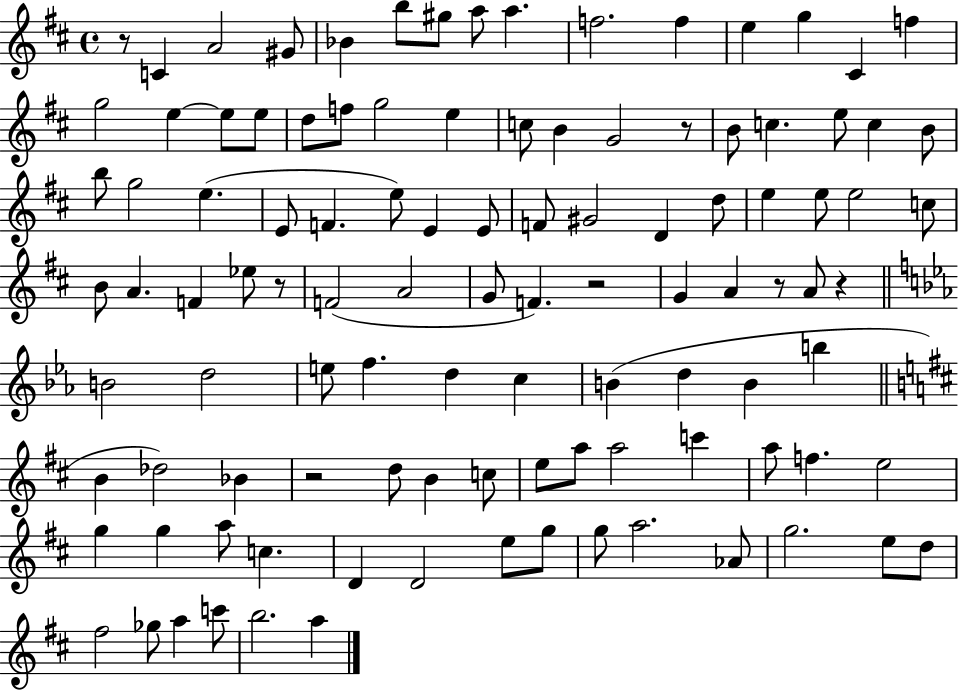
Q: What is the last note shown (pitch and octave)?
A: A5